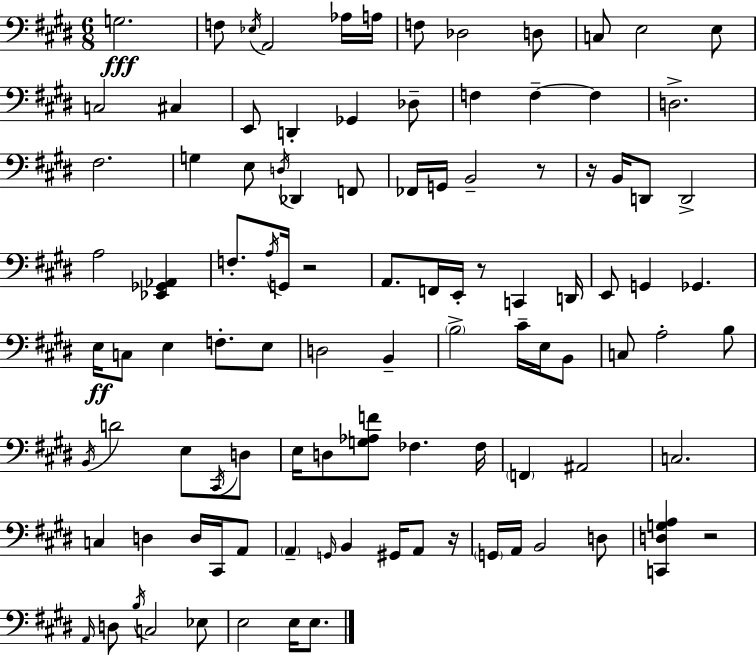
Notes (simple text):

G3/h. F3/e {Eb3/s} A2/h Ab3/s A3/s F3/e Db3/h D3/e C3/e E3/h E3/e C3/h C#3/q E2/e D2/q Gb2/q Db3/e F3/q F3/q F3/q D3/h. F#3/h. G3/q E3/e {D3/s} Db2/q F2/e Fb2/s G2/s B2/h R/e R/s B2/s D2/e D2/h A3/h [Eb2,Gb2,Ab2]/q F3/e. {A3/s} G2/s R/h A2/e. F2/s E2/s R/e C2/q D2/s E2/e G2/q Gb2/q. E3/s C3/e E3/q F3/e. E3/e D3/h B2/q B3/h C#4/s E3/s B2/e C3/e A3/h B3/e {B2/s} D4/h E3/e {C#2/s} D3/e E3/s D3/e [G3,Ab3,F4]/e Fb3/q. Fb3/s F2/q A#2/h C3/h. C3/q D3/q D3/s C#2/s A2/e A2/q {G2/s} B2/q G#2/s A2/e R/s G2/s A2/s B2/h D3/e [C2,D3,G3,A3]/q R/h {A2/s} D3/e {B3/s} C3/h Eb3/e E3/h E3/s E3/e.